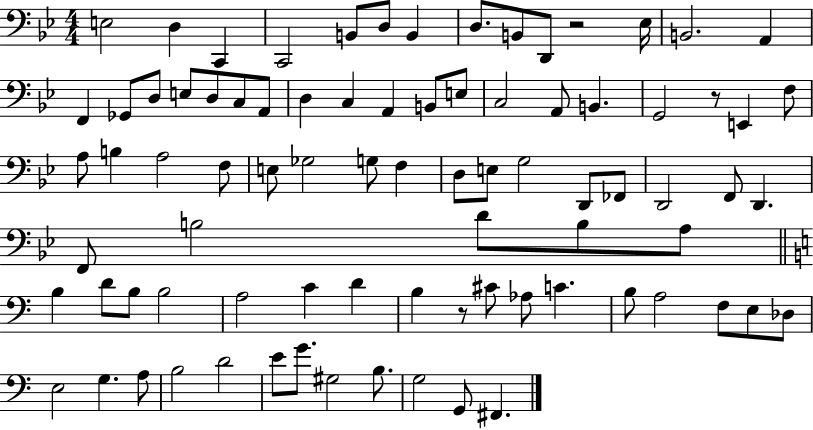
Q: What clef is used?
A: bass